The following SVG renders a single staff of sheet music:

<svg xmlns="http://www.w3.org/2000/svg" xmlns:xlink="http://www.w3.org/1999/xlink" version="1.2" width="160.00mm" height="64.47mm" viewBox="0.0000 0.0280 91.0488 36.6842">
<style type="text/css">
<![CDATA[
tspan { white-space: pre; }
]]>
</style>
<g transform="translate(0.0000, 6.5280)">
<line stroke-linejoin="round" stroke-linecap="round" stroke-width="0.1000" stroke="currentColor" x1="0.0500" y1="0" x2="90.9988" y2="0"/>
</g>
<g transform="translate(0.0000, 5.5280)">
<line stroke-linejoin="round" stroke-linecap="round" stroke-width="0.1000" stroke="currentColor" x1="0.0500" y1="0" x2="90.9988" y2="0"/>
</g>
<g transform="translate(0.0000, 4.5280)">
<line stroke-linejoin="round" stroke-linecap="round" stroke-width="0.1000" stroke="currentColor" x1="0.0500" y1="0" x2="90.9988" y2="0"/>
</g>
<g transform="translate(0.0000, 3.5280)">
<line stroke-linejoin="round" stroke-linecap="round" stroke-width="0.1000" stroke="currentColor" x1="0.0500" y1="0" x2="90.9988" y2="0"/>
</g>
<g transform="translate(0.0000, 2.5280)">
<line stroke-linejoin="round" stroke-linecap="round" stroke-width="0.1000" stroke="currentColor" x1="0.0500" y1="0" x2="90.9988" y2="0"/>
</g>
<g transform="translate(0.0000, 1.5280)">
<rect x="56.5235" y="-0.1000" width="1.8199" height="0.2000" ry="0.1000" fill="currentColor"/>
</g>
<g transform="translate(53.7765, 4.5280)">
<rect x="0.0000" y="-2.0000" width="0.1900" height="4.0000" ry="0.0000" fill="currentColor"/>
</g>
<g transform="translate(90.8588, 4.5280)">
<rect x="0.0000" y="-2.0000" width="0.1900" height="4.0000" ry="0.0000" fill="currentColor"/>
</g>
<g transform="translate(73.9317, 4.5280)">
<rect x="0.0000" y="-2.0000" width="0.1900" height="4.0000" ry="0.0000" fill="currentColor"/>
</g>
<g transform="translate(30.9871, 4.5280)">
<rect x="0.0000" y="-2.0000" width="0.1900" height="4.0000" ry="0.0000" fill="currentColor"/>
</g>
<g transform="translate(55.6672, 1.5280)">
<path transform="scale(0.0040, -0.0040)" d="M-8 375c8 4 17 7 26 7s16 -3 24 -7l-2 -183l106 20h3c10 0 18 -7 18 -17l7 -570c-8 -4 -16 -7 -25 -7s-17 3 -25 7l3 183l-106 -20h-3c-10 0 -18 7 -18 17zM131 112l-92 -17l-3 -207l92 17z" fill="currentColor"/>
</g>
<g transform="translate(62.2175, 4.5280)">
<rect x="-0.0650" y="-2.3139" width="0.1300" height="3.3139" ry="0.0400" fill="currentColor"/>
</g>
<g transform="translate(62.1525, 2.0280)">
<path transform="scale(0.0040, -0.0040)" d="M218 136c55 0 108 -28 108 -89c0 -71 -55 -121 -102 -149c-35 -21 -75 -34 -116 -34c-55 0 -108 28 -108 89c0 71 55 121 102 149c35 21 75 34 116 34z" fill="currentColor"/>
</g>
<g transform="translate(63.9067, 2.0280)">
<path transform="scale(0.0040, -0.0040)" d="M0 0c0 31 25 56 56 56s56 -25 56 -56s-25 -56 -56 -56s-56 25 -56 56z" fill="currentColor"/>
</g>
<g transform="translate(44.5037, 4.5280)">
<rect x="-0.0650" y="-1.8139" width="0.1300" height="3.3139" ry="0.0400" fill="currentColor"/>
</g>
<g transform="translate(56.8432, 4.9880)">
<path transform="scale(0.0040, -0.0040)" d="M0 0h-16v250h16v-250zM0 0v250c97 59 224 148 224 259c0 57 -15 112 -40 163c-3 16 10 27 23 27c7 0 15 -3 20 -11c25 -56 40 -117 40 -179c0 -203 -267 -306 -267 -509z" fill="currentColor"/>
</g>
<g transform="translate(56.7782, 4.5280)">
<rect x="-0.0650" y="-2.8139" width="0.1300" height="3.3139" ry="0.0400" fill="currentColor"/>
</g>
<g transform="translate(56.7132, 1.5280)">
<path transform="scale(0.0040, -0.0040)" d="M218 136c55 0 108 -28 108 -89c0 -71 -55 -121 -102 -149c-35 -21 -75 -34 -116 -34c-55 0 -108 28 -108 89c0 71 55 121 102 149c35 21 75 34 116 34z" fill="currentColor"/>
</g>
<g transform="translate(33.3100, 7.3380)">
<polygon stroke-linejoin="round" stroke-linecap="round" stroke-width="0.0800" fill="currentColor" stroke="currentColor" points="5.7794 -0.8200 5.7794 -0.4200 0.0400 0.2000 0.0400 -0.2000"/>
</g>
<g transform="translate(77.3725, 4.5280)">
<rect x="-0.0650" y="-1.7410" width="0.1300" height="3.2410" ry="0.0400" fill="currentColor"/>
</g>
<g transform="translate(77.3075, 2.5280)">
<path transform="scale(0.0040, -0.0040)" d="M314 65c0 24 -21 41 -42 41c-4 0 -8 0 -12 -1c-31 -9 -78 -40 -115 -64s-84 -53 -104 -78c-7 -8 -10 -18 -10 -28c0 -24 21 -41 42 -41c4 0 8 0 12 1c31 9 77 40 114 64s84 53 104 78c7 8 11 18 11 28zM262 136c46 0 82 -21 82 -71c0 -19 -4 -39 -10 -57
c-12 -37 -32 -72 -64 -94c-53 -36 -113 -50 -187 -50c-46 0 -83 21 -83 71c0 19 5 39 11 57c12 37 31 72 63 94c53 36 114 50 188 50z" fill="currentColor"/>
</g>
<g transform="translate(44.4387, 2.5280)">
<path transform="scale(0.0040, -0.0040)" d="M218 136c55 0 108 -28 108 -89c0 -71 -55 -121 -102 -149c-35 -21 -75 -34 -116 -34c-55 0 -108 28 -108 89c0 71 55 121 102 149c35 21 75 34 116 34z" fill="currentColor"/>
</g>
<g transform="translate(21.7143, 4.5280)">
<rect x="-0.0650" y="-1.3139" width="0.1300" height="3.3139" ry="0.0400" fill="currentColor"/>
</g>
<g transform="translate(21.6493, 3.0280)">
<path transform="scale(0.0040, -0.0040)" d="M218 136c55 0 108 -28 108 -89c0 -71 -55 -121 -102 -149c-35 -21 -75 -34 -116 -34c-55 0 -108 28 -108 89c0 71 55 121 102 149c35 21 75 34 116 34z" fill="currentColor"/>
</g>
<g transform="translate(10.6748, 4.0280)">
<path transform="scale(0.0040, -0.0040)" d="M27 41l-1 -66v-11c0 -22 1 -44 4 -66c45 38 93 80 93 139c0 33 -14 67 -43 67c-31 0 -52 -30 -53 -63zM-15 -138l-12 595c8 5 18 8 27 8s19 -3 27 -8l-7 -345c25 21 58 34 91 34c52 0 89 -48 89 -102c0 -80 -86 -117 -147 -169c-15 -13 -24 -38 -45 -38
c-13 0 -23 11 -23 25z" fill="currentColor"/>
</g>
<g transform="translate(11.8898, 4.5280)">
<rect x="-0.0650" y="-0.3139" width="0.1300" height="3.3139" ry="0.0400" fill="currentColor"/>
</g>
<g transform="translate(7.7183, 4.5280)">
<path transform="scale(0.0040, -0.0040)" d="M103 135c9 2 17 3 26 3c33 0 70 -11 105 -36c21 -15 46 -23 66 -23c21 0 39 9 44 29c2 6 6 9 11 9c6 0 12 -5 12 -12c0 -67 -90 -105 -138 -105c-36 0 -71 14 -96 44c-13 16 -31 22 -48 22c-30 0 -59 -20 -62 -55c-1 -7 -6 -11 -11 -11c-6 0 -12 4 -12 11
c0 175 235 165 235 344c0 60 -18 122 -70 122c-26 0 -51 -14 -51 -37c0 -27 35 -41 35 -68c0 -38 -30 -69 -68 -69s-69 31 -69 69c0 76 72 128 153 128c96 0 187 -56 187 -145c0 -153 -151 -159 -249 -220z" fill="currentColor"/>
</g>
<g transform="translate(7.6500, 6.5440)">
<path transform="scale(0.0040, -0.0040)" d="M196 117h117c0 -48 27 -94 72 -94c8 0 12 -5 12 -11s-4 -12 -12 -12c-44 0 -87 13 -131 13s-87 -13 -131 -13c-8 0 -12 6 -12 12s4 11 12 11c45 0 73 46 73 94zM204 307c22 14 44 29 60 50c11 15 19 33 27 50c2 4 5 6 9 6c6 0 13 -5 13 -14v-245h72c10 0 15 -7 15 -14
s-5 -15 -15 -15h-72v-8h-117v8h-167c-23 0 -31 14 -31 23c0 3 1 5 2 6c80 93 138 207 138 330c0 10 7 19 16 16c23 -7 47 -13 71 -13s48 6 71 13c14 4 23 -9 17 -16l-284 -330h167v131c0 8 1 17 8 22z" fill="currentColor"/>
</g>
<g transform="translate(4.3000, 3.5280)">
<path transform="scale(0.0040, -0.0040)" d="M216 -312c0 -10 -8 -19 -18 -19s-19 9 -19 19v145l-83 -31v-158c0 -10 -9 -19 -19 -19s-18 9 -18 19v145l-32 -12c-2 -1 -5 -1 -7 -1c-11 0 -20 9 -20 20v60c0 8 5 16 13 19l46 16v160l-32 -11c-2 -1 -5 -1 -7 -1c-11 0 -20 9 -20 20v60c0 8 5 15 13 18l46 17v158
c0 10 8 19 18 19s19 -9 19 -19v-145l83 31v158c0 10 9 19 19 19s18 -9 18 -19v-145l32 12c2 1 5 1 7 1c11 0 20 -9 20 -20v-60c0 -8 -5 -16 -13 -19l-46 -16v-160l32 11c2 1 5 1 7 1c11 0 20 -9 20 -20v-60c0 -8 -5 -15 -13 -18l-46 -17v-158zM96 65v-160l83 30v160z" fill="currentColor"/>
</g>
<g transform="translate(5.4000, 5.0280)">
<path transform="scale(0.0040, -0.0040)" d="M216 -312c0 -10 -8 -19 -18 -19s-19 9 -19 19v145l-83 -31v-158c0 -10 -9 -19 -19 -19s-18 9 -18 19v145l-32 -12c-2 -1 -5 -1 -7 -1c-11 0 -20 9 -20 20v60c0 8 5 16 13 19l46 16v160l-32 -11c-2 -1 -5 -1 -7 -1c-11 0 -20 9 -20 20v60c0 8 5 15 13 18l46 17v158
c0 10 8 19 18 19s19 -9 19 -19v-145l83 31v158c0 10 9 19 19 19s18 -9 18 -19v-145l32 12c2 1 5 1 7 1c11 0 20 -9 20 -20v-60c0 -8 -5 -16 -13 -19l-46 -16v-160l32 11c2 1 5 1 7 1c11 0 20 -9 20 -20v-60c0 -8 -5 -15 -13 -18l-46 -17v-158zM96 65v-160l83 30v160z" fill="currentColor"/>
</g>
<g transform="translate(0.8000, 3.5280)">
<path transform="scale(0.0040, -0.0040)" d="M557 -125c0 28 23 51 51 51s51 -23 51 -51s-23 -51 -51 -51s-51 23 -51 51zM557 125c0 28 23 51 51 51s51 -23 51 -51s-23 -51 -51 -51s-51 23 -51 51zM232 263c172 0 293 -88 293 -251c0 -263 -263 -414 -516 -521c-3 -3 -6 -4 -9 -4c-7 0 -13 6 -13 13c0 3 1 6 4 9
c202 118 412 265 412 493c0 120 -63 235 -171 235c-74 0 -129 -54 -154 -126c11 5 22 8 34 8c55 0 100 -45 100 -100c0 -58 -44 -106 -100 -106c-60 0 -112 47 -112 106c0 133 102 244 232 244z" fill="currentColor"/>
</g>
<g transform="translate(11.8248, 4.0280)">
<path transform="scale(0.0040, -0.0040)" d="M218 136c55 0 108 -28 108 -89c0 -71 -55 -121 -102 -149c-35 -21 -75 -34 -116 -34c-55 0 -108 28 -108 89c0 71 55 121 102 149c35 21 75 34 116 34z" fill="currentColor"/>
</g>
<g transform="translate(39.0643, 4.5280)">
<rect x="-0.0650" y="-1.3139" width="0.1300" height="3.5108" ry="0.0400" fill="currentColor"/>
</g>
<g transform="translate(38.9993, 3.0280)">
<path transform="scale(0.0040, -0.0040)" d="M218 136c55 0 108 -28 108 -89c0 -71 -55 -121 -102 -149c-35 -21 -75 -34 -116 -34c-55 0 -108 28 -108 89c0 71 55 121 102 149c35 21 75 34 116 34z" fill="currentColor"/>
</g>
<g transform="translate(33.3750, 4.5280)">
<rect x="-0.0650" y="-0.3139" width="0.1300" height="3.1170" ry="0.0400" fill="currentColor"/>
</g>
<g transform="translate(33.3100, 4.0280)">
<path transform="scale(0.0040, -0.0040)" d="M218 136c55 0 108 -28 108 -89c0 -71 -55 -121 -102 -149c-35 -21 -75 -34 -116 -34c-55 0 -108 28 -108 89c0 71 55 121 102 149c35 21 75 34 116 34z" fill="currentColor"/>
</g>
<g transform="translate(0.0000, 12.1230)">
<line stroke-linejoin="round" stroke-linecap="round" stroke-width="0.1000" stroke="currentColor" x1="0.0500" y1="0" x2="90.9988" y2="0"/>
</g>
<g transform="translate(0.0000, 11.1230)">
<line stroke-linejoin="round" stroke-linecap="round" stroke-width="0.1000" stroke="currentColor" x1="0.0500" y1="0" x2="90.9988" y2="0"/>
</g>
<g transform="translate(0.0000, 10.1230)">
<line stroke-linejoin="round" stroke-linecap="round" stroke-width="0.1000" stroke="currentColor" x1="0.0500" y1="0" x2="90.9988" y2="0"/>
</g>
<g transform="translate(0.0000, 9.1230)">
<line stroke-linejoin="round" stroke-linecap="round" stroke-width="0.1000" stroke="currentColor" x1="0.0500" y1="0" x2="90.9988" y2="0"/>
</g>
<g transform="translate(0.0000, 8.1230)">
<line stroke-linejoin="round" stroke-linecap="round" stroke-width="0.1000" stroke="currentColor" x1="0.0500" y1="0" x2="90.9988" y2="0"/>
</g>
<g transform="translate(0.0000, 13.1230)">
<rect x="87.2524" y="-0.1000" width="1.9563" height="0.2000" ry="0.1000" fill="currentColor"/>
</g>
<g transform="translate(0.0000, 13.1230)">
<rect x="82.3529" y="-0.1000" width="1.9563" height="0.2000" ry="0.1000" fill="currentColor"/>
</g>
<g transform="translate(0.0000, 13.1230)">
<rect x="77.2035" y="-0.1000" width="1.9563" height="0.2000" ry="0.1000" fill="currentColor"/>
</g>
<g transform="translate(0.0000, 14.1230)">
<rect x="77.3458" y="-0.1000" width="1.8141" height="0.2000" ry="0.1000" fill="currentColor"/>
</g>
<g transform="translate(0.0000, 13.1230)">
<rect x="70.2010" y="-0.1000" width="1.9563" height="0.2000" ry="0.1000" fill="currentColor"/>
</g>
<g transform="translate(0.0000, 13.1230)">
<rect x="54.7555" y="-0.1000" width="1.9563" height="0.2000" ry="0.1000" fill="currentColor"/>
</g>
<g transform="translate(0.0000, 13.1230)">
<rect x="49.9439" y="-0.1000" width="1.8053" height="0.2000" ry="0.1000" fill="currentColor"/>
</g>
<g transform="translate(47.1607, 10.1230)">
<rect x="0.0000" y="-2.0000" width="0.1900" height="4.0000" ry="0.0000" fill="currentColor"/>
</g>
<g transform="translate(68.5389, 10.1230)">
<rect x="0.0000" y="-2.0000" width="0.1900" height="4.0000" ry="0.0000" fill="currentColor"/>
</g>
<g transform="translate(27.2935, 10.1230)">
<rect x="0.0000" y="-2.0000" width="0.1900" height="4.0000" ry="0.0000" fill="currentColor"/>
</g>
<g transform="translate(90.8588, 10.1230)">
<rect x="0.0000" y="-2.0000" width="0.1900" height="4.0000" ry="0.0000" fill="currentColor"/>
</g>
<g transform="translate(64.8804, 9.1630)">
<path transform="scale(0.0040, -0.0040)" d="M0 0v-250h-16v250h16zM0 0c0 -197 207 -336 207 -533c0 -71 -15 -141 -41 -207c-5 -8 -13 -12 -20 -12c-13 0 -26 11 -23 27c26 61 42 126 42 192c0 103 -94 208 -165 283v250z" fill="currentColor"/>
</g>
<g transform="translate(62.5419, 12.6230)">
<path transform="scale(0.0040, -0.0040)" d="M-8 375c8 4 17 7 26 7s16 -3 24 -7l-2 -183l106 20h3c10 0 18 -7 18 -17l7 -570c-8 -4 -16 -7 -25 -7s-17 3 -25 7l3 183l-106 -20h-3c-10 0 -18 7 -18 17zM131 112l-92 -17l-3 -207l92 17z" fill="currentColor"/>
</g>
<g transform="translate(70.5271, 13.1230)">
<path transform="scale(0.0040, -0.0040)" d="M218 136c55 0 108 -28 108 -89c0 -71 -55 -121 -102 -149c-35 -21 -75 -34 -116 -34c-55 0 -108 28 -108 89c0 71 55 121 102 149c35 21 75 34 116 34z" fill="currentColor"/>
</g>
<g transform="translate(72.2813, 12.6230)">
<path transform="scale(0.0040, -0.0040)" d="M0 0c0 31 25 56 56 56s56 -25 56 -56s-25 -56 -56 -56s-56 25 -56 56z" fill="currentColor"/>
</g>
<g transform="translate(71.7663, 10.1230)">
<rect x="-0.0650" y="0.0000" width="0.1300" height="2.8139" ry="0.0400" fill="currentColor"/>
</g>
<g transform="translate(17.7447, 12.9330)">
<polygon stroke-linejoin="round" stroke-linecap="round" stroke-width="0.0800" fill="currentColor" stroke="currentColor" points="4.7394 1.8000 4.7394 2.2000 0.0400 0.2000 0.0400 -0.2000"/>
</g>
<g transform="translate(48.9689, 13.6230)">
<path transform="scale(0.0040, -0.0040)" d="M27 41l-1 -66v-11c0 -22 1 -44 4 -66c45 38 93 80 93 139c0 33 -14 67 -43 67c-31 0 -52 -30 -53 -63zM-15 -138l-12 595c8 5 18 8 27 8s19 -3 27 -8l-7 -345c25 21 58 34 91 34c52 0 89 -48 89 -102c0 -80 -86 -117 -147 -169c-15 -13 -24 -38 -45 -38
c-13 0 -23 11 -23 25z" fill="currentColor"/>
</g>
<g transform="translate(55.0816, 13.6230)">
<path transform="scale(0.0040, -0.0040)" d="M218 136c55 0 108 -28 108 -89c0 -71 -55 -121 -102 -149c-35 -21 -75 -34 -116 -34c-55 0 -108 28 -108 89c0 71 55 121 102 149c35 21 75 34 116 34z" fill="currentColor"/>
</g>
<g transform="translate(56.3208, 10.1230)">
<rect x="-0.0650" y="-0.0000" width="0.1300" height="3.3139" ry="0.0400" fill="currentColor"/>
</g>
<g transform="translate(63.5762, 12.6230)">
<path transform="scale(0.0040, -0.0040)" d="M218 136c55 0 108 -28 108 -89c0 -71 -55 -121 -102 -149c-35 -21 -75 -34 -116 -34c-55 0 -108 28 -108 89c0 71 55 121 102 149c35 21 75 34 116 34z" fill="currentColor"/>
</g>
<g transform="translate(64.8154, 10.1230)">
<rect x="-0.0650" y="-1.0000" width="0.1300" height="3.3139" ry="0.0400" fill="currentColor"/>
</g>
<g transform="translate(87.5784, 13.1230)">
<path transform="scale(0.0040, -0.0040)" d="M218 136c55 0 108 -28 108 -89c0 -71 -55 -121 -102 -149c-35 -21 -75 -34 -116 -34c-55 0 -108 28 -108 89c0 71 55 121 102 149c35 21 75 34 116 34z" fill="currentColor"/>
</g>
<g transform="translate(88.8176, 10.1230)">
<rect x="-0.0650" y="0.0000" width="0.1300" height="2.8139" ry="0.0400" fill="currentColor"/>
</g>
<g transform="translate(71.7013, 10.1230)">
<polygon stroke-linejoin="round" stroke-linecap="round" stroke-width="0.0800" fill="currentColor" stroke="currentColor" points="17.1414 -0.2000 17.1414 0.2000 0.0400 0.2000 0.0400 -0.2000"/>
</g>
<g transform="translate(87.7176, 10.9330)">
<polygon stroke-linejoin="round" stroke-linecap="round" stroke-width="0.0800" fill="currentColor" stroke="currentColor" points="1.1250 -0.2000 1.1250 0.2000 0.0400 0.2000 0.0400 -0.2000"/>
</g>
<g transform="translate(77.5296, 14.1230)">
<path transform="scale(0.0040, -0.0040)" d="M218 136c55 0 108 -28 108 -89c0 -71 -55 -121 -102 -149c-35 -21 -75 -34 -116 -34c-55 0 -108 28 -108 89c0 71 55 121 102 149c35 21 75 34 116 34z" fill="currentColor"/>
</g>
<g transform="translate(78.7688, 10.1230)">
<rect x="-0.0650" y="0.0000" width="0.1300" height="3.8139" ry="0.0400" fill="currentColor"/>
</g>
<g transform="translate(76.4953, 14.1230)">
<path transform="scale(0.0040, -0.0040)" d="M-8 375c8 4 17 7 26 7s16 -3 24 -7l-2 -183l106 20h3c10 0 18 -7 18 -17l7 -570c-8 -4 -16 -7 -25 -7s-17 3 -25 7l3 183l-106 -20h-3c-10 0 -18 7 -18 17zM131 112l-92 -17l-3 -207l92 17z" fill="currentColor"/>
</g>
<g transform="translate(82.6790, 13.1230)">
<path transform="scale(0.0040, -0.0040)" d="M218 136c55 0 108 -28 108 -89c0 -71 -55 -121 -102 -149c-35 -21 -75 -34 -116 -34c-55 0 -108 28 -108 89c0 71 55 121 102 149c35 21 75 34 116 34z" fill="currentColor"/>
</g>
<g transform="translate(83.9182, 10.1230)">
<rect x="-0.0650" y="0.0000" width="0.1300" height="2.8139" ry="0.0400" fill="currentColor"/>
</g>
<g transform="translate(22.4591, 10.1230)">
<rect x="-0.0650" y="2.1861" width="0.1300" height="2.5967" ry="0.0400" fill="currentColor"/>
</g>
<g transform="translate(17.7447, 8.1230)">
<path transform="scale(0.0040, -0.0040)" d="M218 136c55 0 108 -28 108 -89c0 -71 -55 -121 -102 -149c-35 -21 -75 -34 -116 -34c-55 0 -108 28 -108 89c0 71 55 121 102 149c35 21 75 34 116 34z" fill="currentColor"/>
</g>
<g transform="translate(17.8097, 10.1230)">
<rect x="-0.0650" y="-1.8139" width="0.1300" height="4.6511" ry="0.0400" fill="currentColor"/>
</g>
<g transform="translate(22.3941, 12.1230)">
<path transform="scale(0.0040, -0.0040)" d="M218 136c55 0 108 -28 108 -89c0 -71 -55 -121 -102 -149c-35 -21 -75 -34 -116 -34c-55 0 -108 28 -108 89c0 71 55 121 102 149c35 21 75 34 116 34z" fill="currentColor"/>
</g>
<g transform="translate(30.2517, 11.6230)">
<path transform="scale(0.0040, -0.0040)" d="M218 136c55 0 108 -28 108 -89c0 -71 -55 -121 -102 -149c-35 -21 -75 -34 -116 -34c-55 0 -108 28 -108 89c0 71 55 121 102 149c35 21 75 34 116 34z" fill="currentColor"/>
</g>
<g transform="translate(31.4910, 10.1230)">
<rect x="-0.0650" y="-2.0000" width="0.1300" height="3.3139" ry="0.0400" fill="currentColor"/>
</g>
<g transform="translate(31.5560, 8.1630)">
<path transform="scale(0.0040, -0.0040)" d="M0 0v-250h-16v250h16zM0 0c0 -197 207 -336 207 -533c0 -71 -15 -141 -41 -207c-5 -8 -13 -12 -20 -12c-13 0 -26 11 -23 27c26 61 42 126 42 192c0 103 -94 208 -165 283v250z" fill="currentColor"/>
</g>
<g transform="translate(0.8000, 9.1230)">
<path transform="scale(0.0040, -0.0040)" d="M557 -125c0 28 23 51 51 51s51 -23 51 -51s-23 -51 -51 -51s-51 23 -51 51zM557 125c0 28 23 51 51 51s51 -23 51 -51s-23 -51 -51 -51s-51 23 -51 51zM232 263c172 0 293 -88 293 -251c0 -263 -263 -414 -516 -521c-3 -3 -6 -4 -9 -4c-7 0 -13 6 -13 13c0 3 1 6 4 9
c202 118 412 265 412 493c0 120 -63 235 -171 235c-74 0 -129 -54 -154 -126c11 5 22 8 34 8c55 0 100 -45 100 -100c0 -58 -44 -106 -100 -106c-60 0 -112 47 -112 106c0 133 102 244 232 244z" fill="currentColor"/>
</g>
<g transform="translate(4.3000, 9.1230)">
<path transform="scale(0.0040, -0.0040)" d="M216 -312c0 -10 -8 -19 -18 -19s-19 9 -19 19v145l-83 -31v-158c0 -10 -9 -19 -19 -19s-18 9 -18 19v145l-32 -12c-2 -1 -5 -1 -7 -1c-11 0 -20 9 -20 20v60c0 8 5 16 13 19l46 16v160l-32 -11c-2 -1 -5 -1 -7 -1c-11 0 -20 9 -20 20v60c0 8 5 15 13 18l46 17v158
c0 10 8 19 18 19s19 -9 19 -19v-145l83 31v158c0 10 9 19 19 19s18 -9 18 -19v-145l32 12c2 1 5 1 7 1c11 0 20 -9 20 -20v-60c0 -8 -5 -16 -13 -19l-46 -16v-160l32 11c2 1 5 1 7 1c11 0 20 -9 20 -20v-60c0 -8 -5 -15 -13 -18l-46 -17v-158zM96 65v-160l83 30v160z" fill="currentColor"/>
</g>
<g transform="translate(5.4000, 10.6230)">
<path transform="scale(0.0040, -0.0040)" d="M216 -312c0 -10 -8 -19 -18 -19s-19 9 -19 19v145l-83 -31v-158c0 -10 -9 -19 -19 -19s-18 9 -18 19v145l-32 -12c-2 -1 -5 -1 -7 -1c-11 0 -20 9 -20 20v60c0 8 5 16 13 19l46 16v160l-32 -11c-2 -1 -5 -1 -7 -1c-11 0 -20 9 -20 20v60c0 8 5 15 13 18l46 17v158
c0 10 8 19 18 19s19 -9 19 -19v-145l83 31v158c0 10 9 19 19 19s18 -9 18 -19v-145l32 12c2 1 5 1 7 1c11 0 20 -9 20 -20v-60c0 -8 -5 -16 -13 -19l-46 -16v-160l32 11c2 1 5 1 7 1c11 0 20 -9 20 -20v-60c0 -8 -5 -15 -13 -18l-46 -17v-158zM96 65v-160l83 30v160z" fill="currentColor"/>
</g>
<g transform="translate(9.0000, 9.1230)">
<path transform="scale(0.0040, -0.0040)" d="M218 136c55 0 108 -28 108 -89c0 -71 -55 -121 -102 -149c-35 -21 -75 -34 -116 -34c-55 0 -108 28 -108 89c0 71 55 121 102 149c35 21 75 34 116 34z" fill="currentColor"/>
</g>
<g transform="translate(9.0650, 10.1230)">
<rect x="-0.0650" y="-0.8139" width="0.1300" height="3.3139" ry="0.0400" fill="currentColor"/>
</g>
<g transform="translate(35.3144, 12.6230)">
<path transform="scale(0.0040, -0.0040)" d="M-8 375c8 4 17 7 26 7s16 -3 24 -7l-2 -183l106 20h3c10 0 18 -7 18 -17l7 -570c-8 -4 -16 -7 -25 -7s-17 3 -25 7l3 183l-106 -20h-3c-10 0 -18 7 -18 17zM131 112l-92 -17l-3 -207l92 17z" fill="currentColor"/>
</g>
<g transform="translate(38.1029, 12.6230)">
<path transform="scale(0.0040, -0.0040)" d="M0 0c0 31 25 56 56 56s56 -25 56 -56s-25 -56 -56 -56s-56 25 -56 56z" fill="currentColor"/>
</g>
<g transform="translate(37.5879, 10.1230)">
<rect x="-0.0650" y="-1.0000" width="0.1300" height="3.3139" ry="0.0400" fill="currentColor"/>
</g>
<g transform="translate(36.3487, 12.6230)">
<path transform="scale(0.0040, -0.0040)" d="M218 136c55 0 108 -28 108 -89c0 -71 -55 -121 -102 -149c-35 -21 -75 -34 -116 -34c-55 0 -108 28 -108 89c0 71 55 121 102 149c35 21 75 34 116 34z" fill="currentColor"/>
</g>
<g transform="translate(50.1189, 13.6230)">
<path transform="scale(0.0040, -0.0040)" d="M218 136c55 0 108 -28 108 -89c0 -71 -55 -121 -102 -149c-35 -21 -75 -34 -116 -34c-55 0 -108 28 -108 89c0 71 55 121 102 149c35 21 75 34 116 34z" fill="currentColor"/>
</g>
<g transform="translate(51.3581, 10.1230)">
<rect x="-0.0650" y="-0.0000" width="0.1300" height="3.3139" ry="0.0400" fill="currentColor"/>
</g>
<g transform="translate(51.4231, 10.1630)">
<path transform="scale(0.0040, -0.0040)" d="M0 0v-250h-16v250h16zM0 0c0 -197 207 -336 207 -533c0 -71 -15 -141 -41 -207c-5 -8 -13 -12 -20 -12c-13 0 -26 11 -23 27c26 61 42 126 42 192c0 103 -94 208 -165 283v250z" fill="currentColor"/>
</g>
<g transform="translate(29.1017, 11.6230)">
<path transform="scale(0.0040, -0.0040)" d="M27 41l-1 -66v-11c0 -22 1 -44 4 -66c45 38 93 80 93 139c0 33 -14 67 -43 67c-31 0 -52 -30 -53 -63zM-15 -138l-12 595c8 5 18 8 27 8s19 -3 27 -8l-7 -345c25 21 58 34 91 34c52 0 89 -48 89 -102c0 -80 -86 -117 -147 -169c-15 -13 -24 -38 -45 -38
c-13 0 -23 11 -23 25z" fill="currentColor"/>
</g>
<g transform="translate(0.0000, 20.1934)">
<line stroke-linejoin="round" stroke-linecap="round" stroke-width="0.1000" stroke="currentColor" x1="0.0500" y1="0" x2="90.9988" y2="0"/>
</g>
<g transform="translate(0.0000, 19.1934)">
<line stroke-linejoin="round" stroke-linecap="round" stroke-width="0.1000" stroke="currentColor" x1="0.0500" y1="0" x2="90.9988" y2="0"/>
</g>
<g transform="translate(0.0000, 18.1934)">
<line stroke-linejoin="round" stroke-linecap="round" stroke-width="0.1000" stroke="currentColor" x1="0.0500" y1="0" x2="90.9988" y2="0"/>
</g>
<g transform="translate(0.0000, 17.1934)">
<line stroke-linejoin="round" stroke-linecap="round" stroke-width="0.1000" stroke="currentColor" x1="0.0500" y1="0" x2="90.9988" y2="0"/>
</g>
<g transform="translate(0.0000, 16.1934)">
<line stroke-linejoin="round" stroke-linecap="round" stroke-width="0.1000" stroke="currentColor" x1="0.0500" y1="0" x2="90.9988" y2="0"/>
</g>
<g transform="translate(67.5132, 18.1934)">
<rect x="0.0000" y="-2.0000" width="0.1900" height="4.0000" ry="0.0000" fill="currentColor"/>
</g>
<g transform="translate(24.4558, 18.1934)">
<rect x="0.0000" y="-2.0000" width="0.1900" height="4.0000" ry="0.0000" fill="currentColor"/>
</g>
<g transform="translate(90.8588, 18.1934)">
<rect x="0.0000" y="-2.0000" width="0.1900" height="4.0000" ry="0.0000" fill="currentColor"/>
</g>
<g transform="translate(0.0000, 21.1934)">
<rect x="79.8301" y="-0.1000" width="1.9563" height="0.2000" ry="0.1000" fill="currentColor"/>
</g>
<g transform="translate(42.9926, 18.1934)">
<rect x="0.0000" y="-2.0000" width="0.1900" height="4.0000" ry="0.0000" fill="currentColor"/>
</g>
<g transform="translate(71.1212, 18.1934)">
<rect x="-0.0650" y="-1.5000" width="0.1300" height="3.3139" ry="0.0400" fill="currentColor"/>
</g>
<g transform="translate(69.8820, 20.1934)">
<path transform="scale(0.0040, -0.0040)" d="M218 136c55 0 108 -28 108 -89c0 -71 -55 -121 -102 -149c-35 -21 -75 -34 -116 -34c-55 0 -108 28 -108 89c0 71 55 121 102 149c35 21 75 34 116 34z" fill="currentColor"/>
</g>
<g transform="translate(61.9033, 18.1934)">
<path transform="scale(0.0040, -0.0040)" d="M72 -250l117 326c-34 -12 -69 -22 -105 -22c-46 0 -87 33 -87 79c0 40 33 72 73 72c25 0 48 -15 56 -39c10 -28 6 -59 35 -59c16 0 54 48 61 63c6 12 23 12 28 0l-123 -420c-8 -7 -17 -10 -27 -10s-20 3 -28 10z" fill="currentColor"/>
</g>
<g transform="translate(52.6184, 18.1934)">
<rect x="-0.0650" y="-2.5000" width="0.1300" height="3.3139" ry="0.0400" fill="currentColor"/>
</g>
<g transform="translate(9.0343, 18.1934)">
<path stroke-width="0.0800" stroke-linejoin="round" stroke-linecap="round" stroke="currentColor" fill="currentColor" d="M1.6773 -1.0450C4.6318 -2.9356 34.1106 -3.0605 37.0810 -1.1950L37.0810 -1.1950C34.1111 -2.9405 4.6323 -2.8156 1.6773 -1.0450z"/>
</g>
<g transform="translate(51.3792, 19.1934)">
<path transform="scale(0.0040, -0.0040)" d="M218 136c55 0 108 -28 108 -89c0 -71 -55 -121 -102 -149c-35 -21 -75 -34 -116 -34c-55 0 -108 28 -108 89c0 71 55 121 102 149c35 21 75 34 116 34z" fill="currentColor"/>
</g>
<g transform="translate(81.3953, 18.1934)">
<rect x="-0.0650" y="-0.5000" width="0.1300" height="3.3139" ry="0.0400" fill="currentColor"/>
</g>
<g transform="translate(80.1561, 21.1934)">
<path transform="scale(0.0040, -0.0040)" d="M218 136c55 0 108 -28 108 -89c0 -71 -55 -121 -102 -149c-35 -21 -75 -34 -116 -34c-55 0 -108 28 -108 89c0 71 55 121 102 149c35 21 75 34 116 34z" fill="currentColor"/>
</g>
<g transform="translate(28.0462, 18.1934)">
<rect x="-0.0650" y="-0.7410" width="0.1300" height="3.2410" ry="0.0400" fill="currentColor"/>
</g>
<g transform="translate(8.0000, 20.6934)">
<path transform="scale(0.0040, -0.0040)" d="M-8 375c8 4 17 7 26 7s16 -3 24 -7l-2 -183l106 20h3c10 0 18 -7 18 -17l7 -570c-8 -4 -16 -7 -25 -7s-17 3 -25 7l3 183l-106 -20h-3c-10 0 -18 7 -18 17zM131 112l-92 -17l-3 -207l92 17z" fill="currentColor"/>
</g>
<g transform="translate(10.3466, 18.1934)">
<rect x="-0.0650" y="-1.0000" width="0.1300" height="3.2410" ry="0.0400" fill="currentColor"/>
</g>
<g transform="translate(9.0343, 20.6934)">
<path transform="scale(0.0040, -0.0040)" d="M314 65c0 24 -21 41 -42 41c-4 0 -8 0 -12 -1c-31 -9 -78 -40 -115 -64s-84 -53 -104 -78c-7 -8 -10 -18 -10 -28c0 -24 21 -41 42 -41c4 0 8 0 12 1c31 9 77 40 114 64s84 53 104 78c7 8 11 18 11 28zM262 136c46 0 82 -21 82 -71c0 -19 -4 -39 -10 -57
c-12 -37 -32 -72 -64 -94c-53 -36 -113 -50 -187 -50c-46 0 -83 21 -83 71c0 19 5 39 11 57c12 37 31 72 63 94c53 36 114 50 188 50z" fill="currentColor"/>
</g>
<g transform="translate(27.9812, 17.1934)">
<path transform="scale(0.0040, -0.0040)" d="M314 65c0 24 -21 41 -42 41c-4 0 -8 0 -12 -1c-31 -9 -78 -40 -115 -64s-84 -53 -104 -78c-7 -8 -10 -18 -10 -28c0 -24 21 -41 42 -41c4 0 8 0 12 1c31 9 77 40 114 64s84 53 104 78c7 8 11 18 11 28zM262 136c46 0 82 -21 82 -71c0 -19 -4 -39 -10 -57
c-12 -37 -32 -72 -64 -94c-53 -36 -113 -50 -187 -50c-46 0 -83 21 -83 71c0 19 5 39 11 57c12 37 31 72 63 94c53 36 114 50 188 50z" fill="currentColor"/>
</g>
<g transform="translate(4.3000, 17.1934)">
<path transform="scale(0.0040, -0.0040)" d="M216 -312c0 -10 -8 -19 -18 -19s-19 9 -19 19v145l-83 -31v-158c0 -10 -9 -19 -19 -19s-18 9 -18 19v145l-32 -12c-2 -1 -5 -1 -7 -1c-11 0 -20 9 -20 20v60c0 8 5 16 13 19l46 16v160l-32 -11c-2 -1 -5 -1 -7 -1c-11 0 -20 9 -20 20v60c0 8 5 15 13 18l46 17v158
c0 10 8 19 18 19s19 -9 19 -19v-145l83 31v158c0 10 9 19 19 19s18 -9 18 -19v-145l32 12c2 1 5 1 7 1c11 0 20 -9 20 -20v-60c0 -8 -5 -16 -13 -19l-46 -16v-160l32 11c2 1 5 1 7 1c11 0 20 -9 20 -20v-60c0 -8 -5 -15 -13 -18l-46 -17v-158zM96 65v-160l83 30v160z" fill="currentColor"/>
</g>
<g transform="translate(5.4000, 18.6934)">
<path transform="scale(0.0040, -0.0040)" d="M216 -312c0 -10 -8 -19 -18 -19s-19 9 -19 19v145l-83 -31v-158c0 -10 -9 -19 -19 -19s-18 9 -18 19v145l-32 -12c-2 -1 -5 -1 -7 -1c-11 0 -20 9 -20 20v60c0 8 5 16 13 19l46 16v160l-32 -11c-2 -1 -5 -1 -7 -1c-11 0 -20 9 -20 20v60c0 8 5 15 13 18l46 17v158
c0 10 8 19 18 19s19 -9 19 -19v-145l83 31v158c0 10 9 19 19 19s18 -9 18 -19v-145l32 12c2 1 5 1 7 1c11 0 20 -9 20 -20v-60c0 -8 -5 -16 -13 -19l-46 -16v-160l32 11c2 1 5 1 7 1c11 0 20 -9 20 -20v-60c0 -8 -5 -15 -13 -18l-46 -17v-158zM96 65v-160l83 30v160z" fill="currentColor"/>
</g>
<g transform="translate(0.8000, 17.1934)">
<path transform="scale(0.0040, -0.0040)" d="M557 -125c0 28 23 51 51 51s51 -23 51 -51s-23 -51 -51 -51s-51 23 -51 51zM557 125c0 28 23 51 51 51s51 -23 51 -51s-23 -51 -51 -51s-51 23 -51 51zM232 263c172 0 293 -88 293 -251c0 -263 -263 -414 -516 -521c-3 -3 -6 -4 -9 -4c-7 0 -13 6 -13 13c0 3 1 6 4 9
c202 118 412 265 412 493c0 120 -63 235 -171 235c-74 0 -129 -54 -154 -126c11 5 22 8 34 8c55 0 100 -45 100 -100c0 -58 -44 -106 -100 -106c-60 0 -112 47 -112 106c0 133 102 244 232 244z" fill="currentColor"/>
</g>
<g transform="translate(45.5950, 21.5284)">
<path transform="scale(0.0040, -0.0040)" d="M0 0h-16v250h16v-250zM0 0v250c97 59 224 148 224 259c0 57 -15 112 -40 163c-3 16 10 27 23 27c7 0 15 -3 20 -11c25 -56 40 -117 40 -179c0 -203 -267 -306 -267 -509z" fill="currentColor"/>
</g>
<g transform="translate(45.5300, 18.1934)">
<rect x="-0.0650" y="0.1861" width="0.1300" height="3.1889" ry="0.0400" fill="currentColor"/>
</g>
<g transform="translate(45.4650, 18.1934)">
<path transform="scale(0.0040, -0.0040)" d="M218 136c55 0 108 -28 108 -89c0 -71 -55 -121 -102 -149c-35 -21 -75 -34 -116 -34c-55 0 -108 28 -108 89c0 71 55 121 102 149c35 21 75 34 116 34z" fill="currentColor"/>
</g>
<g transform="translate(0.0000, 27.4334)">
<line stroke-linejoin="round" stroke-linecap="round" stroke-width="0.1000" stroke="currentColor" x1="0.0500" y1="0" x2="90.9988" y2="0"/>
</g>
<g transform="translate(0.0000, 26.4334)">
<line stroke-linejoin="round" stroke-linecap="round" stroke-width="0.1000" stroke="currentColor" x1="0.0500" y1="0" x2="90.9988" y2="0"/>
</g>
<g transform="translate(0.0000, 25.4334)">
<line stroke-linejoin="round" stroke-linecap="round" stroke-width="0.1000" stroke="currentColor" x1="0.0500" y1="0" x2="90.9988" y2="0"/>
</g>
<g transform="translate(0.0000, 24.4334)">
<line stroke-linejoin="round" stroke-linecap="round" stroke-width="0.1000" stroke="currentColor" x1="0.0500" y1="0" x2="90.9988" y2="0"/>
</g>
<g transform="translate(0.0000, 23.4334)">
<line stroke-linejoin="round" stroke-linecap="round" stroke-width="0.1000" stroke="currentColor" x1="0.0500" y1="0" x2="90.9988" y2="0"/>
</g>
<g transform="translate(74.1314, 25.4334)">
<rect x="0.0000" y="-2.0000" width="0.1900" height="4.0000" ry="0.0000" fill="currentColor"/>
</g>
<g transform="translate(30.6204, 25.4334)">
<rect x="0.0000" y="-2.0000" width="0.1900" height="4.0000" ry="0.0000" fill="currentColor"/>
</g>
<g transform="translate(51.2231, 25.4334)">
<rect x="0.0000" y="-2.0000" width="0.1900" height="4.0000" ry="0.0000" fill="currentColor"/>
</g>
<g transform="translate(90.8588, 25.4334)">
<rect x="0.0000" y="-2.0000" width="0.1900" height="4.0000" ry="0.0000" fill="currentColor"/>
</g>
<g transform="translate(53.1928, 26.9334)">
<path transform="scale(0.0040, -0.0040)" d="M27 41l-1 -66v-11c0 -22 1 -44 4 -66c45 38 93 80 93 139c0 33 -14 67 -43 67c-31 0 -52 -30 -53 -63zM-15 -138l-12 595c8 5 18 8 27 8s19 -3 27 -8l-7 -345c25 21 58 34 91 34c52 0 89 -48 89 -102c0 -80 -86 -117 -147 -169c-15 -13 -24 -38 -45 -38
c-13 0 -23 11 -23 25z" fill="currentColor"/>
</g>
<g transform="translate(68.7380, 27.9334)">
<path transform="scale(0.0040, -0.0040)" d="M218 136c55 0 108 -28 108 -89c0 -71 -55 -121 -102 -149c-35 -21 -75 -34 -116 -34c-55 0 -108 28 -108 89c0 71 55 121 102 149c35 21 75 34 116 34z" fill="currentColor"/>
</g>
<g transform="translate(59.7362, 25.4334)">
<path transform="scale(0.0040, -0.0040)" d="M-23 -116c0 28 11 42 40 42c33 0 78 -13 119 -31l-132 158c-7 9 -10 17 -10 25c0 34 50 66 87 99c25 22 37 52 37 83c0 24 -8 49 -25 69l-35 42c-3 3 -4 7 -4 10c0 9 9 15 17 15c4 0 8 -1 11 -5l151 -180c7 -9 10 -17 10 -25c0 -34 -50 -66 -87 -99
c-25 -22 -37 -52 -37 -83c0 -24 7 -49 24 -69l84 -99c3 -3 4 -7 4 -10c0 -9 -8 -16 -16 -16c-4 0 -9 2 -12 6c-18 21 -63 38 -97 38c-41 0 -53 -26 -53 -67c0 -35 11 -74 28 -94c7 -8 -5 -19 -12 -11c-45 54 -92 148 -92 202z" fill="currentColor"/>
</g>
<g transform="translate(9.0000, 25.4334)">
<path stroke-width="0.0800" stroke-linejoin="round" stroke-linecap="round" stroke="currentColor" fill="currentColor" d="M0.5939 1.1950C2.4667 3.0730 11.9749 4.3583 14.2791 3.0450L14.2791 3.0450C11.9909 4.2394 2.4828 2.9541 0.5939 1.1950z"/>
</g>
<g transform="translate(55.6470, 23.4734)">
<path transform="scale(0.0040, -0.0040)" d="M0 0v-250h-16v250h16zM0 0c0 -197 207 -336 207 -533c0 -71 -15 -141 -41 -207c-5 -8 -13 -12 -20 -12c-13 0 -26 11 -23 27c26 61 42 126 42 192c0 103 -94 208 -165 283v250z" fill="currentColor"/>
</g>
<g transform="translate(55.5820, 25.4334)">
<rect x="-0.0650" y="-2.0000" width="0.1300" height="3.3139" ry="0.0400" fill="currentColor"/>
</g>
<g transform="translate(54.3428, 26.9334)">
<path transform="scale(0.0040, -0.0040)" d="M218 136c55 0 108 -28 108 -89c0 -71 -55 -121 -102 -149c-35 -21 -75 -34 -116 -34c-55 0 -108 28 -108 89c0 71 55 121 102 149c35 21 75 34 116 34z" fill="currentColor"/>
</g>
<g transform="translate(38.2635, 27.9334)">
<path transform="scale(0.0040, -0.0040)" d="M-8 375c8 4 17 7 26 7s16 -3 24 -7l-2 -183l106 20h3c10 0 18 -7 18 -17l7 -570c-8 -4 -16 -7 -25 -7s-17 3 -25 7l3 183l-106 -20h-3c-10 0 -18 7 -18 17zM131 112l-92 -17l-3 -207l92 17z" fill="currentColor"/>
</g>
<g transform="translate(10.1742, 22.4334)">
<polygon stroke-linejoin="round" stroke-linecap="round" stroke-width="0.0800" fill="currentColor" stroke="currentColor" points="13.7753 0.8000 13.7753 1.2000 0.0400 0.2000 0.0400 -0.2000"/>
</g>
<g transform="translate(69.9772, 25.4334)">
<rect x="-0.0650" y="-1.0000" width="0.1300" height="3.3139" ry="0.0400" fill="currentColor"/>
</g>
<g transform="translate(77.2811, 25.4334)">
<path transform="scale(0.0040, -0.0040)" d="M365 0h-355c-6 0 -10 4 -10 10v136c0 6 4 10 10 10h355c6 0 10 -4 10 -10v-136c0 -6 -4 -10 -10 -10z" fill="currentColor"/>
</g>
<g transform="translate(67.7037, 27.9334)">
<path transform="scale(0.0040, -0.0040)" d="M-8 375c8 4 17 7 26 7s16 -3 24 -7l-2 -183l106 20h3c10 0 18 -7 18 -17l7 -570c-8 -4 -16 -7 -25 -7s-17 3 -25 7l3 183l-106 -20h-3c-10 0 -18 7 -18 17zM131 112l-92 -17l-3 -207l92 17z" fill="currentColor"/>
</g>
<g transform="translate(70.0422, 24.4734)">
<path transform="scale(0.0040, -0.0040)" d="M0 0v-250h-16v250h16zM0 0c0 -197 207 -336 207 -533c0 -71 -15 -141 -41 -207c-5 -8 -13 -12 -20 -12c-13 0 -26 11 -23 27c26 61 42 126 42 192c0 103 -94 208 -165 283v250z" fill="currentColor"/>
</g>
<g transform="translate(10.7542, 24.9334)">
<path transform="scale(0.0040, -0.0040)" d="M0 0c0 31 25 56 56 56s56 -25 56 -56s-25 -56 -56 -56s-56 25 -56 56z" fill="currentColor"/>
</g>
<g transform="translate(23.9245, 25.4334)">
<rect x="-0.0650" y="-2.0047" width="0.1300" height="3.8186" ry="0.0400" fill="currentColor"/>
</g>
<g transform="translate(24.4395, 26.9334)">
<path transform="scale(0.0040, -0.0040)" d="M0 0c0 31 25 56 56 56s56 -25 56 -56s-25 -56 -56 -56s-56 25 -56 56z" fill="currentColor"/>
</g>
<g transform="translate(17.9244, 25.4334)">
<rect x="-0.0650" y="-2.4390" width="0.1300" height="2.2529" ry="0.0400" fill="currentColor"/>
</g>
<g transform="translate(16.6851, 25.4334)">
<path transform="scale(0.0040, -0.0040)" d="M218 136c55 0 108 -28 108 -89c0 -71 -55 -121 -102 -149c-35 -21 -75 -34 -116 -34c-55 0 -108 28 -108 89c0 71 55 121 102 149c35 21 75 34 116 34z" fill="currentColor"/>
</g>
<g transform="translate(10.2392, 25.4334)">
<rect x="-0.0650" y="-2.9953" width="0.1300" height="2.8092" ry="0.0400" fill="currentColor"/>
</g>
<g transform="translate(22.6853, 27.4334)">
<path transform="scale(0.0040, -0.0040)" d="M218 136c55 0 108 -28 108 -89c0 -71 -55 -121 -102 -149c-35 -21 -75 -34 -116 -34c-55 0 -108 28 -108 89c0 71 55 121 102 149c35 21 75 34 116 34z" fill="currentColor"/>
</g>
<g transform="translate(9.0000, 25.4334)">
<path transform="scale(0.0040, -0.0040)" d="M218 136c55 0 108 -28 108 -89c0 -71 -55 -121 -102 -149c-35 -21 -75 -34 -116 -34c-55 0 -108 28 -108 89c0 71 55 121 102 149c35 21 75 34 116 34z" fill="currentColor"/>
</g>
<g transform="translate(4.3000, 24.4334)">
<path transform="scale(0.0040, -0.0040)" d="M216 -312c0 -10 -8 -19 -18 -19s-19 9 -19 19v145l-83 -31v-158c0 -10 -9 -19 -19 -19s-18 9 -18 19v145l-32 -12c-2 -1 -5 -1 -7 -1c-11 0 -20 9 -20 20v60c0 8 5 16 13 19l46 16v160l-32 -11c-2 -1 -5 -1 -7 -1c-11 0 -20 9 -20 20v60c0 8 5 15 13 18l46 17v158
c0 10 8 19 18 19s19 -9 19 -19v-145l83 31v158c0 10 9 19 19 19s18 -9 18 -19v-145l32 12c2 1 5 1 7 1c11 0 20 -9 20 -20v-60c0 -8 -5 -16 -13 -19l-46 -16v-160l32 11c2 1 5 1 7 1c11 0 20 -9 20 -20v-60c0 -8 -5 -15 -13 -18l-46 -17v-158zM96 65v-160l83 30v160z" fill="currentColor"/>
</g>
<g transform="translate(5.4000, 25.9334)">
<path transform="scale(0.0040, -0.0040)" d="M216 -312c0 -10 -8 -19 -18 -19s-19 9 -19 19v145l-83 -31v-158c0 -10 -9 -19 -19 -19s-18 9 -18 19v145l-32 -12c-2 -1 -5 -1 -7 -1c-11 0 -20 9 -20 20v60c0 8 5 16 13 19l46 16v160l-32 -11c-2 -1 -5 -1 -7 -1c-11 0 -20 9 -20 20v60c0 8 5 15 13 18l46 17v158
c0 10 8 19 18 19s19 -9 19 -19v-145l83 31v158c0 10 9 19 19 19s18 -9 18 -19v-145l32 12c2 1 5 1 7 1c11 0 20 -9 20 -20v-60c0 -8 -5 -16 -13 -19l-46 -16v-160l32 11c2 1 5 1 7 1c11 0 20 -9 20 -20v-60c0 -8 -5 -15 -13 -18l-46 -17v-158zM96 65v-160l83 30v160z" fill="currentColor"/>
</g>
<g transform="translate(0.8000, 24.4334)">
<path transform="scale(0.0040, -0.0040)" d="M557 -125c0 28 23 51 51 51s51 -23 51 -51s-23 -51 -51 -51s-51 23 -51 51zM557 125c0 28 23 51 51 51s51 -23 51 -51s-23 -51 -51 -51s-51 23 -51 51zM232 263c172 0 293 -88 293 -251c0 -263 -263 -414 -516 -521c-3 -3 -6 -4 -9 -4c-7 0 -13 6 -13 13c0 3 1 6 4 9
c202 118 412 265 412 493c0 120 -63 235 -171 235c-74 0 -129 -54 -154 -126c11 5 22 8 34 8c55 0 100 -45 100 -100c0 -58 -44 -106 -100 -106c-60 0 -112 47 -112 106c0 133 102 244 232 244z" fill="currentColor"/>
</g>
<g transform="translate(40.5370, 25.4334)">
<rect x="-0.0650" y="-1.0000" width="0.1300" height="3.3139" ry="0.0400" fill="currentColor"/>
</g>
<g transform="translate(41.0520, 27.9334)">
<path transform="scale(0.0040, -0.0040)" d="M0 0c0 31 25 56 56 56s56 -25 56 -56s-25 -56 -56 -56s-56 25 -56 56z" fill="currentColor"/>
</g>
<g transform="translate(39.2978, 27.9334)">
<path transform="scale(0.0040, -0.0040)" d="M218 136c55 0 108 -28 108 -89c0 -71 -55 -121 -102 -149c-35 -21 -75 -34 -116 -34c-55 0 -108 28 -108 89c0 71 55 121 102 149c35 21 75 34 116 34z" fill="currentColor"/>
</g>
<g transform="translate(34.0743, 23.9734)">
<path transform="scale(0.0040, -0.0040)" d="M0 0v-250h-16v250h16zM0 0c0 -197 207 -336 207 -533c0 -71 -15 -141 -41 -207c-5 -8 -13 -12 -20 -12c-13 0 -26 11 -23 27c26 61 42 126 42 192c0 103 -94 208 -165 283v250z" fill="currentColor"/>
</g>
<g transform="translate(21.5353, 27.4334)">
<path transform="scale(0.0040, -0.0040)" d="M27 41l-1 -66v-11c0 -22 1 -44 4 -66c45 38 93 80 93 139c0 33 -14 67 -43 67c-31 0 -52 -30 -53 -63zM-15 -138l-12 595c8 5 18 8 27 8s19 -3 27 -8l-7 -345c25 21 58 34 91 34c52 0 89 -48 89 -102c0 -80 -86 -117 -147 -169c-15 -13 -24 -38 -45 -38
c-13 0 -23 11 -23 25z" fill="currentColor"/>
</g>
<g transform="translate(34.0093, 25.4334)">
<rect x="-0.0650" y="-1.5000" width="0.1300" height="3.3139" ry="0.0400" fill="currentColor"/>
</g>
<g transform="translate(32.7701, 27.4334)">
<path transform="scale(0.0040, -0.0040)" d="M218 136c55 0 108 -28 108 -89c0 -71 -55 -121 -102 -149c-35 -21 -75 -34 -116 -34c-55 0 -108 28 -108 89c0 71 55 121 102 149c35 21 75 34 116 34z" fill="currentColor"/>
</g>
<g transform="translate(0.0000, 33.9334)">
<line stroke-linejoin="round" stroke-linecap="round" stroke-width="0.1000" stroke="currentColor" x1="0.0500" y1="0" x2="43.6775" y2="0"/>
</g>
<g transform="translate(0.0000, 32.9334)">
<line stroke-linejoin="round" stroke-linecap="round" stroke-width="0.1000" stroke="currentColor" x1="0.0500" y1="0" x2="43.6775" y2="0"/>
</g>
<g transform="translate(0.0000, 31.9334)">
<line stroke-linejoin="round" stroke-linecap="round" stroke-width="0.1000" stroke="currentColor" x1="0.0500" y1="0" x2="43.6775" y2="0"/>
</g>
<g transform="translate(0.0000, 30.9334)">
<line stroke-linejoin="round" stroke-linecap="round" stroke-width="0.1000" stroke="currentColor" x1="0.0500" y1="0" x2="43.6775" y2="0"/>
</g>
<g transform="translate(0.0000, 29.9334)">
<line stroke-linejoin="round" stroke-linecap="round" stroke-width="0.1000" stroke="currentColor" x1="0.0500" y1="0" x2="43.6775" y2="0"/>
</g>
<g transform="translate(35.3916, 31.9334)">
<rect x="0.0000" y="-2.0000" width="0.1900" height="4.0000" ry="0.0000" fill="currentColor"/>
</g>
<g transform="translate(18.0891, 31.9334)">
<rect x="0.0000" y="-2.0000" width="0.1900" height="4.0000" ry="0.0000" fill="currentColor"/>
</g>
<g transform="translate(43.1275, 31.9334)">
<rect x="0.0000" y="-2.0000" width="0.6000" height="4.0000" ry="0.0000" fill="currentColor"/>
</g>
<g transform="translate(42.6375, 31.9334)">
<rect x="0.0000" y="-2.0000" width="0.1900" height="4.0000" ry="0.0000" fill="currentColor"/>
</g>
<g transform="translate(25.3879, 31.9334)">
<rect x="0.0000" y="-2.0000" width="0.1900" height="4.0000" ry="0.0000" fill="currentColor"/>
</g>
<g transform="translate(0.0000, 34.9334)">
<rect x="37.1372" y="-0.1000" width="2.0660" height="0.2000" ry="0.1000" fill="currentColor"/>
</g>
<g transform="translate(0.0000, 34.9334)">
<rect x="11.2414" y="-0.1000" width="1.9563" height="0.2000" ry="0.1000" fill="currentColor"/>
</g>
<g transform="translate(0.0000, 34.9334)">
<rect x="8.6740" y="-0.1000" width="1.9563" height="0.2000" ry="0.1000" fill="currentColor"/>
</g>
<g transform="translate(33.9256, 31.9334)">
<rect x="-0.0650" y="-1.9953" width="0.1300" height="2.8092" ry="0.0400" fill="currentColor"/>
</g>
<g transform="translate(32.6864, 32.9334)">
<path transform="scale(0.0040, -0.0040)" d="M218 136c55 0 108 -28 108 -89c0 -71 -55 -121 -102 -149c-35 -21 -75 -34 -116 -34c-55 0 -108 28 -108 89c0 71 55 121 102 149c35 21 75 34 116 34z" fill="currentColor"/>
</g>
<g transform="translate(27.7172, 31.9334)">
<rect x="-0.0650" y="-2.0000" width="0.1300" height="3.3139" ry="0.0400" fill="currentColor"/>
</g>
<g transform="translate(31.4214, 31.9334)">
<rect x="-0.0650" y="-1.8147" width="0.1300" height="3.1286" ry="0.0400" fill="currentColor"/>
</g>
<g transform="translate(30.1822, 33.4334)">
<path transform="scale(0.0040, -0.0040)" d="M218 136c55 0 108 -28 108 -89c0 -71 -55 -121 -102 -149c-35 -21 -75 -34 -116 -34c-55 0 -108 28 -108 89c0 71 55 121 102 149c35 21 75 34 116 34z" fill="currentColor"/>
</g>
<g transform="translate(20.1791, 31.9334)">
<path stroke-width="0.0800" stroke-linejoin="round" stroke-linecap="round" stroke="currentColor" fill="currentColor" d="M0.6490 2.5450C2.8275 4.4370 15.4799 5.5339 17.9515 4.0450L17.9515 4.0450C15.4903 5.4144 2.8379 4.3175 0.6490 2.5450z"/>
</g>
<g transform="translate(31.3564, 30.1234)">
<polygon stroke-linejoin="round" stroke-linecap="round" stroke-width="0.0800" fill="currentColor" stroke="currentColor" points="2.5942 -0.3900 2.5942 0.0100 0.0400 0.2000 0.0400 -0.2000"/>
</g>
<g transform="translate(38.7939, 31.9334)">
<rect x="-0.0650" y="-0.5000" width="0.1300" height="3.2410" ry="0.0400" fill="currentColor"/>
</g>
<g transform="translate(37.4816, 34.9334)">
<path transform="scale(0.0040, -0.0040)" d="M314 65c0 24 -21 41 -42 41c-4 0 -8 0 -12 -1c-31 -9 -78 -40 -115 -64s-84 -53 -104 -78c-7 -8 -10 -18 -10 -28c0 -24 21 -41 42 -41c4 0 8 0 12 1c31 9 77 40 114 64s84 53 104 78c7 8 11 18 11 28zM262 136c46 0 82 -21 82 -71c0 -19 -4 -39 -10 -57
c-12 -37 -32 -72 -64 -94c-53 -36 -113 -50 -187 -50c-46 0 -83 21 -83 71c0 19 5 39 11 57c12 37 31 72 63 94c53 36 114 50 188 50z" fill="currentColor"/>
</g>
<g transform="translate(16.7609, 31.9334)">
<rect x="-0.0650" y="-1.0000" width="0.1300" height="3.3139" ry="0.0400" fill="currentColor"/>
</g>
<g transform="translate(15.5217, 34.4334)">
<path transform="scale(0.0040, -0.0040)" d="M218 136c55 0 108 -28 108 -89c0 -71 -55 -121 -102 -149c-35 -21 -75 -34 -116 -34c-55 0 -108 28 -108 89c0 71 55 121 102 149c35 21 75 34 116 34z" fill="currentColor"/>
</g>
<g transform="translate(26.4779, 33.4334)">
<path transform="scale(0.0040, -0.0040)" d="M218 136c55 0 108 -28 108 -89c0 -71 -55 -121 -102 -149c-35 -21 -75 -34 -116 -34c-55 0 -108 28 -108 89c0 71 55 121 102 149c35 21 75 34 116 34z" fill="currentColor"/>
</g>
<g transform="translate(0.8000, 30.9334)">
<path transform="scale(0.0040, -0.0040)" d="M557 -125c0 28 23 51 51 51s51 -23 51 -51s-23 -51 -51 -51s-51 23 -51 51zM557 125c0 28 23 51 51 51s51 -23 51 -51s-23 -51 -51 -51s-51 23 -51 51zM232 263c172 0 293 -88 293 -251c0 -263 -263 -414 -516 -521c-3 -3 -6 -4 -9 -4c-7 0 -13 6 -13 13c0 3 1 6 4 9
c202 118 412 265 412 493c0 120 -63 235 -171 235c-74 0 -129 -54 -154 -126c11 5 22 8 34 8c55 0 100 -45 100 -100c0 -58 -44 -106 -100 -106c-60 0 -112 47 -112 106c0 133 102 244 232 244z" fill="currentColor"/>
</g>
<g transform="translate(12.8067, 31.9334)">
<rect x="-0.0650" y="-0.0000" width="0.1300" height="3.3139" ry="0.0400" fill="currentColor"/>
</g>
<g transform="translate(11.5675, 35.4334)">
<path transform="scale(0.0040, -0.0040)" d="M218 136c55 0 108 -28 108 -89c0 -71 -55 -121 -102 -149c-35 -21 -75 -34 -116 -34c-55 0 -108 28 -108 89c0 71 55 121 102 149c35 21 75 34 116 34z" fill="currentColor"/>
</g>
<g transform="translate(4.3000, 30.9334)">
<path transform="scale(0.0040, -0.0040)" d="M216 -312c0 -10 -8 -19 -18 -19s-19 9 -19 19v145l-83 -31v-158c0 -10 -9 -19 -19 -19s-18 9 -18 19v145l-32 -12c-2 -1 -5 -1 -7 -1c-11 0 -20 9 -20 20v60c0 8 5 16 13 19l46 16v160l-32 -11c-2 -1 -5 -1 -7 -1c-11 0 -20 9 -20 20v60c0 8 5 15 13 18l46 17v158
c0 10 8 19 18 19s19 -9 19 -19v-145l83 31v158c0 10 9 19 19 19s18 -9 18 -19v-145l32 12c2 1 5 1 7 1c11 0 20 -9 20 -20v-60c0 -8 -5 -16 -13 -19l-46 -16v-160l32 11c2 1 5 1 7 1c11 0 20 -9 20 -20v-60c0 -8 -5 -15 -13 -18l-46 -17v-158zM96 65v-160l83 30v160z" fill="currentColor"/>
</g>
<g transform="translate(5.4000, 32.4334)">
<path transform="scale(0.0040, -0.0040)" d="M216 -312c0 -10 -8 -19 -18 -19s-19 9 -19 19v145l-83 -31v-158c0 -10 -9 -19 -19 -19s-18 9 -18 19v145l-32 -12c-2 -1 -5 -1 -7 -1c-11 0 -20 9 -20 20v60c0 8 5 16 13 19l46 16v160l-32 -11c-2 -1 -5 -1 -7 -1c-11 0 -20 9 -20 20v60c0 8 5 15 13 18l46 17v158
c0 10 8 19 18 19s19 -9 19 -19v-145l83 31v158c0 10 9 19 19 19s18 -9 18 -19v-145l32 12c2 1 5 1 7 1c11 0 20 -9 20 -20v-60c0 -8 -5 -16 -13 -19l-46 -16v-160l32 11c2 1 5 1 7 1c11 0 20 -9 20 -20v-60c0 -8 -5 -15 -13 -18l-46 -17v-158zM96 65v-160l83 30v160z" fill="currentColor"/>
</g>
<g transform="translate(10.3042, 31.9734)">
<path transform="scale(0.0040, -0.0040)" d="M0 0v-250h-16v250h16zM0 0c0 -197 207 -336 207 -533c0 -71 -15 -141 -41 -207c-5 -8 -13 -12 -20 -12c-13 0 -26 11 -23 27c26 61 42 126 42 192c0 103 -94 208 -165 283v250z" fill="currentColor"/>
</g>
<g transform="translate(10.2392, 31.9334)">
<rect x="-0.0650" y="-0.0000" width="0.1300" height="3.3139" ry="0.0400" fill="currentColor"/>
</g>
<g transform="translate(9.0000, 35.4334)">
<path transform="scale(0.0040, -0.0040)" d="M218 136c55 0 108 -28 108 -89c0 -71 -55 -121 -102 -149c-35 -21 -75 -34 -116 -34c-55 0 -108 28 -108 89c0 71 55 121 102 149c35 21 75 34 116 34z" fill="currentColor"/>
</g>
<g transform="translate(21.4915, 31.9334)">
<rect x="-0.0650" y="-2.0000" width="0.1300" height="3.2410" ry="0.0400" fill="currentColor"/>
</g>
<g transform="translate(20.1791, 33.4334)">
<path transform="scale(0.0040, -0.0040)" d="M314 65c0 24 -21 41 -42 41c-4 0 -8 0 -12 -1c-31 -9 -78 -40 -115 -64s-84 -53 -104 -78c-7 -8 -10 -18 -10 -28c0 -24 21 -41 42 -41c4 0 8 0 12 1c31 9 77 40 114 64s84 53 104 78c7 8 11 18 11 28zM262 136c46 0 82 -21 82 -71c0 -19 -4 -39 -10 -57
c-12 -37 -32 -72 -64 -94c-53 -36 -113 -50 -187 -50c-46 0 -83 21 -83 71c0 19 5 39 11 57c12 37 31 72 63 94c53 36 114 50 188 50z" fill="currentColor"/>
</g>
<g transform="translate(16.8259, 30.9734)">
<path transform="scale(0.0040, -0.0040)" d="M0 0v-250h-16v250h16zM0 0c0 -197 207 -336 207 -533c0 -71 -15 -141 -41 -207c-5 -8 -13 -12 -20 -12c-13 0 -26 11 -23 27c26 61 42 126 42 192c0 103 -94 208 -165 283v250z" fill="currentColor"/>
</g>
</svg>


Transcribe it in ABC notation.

X:1
T:
M:2/4
L:1/8
K:D clef=bass
_E,2 G,2 | E, G, A,2 | =C B,3 | A,4 |
F,2 A, G,, | _A,, =F,,3 | _D,, _D,,2 =F,, | E,,3/2 =C,, E,, E,,/2 |
(=F,,4 | F,4 | D,) B,,2 z | G,,2 E,,2 |
(D,3/2 D, _G,,3/2) | G,, =F,,3 | _A,, z2 =F,, | z4 |
D,, D,,2 F,, | (A,,4 | A,,2 A,, B,, | E,,4) |]